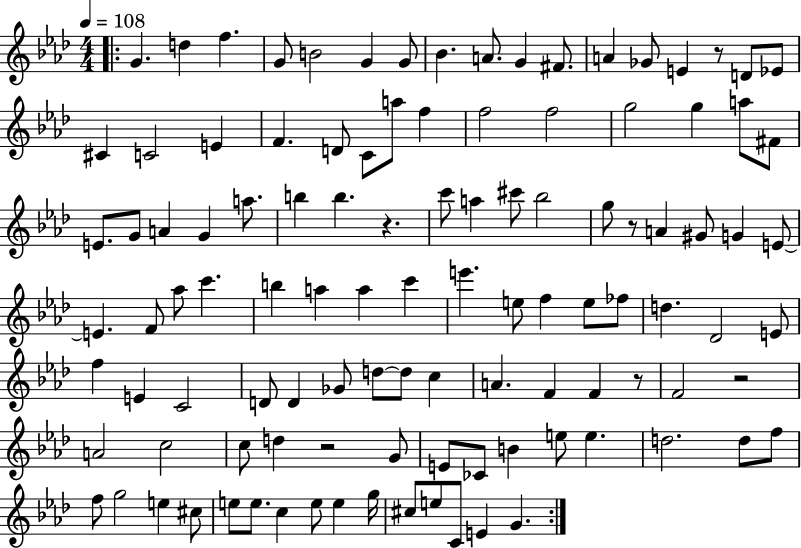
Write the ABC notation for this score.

X:1
T:
M:4/4
L:1/8
Q:1/4=108
K:Ab
|: G3 =d2 f3 | G =B4 G2 G | B3 =A3/2 G2 ^F3/2 | =A2 _G =E2 z =D _E |
^C2 =C4 =E2 | F3 =D C =a f2 | f4 f4 | g4 g2 =a ^F |
=E3/2 G =A2 G2 =a3/2 | =b2 =b3 z3 | c' =a2 ^c' b4 | g z =A2 ^G =G2 =E- |
=E3 F a c'3 | =b2 =a2 =a2 c'2 | =e'3 =e f2 =e _f | =d3 _D4 =E |
f2 =E2 C4 | =D =D2 _G =d- =d c2 | =A3 F2 F2 z | F4 z4 |
=A4 c4 | c =d2 z4 G | =E _C =B2 =e =e3 | =d6 =d f |
f g4 =e2 ^c | =e =e3/2 c2 =e =e2 g/2 | ^c =e =C =E2 G3 :|